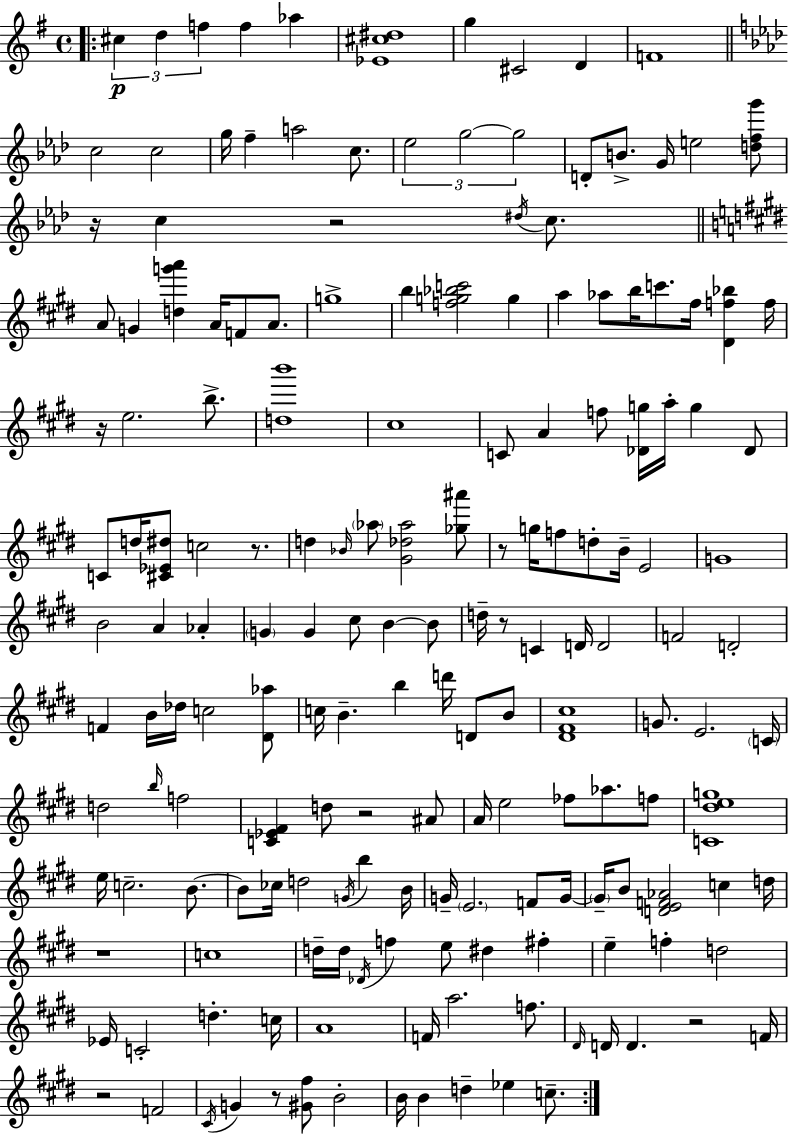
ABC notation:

X:1
T:
M:C
L:1/8
K:G
|: (3!p!^c2 d2 =f2 =f2 _a2 | [_E^c^d]8 | g2 ^C4 D2 | =F8 ||
K:Ab
c4 c4 | g/2 !tenuto!f2 =a4 c3/2 | (3e4 g4- g4 | .=D !accent!=B3/2 G/2 =e4 [=dfg'] |
z/2 c2 z4 {/^d/2} c3/2 ||
K:E
A =G2 [=d=g'a']2 A/2 =F A3/2 | !accent!=g8 | b2 [=f=g_b=c']4 =g2 | a2 _a b/2 =c'3/2 f/2 [D=f_b]2 =f/2 |
z/2 e6 !accent!b3/2 | [=db']8 | c8 | =C A2 =f [_D=g]/2 .a/2 =g2 _D |
=C =d/2 [^C_E^d] =c4 z3/2 | =d2 {_B/2} _a [G_d_a]4 [_g^a'] | z =g/2 =f .=d !tenuto!B/2 E4 | =G8 |
B4 A2 ._A2 | =G2 =G2 c B2- B | !tenuto!=d/2 z =C2 =D/2 =D4 | =F4 .=D4 |
=F2 B/2 _d/2 =c4 [^D_a] | =c/2 !tenuto!B3 b2 =d'/2 =D B | [DFc]8 | =G3/2 E6 =C/2 |
=d4 {b/2} =f4 | [=C_EF]2 =d z4 ^A | A/2 e4 _f _a3/2 =f | [=Cde=g]8 |
e/2 !tenuto!=c6 B3/2- | B _c/2 =d4 {/=G/2} b2 B/2 | !tenuto!=G/2 E6 =F =G/2- | !tenuto!=G/2 B [=DE=F_A]4 =c2 =d/2 |
z8 | =c8 | !tenuto!=d/2 =d/2 {/_D/2} =f2 e ^d2 .^f2 | !tenuto!e2 .=f2 =d4 |
_E/2 .=C4 .=d3 =c/2 | A8 | =F/2 a6 =f3/2 | {D/2} =D/2 =D3 z4 =F/2 |
z4 =F4 | {/C/2} =G2 z [^Gf] .B4 | B/2 B2 !tenuto!=d2 _e2 !tenuto!=c3/2 :|